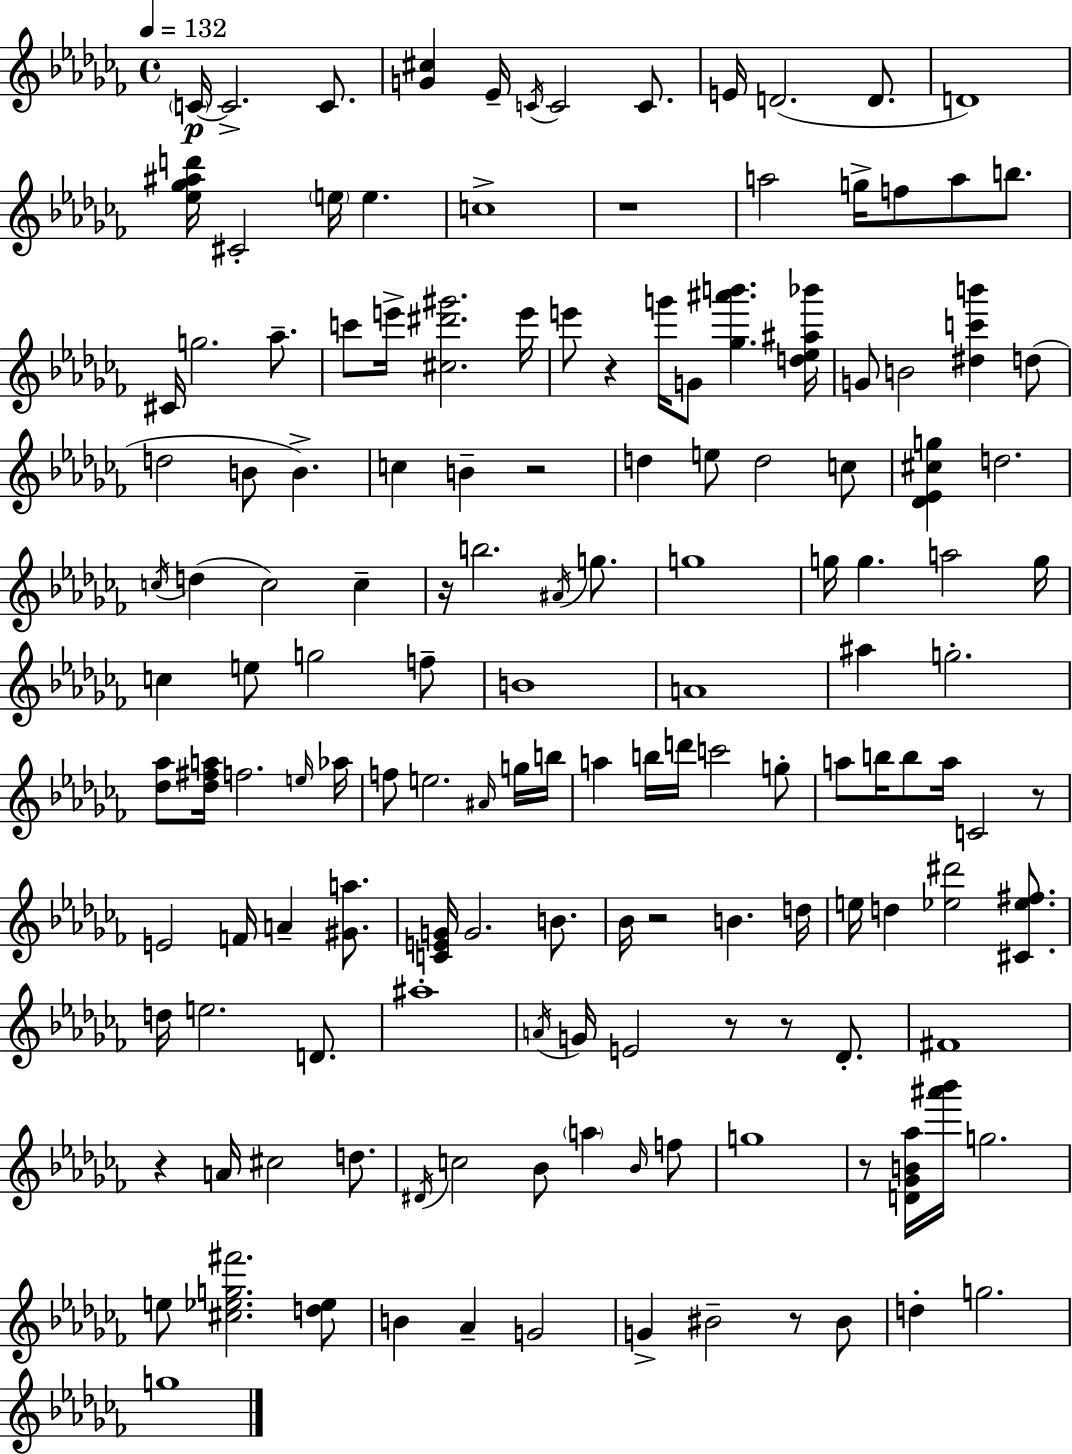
C4/s C4/h. C4/e. [G4,C#5]/q Eb4/s {C4/s} C4/h C4/e. E4/s D4/h. D4/e. D4/w [Eb5,Gb5,A#5,D6]/s C#4/h E5/s E5/q. C5/w R/w A5/h G5/s F5/e A5/e B5/e. C#4/s G5/h. Ab5/e. C6/e E6/s [C#5,D#6,G#6]/h. E6/s E6/e R/q G6/s G4/e [Gb5,A#6,B6]/q. [D5,Eb5,A#5,Bb6]/s G4/e B4/h [D#5,C6,B6]/q D5/e D5/h B4/e B4/q. C5/q B4/q R/h D5/q E5/e D5/h C5/e [Db4,Eb4,C#5,G5]/q D5/h. {C5/s} D5/q C5/h C5/q R/s B5/h. {A#4/s} G5/e. G5/w G5/s G5/q. A5/h G5/s C5/q E5/e G5/h F5/e B4/w A4/w A#5/q G5/h. [Db5,Ab5]/e [Db5,F#5,A5]/s F5/h. {E5/s} Ab5/s F5/e E5/h. {A#4/s} G5/s B5/s A5/q B5/s D6/s C6/h G5/e A5/e B5/s B5/e A5/s C4/h R/e E4/h F4/s A4/q [G#4,A5]/e. [C4,E4,G4]/s G4/h. B4/e. Bb4/s R/h B4/q. D5/s E5/s D5/q [Eb5,D#6]/h [C#4,Eb5,F#5]/e. D5/s E5/h. D4/e. A#5/w {A4/s} G4/s E4/h R/e R/e Db4/e. F#4/w R/q A4/s C#5/h D5/e. {D#4/s} C5/h Bb4/e A5/q {Bb4/s} F5/e G5/w R/e [D4,Gb4,B4,Ab5]/s [A#6,Bb6]/s G5/h. E5/e [C#5,Eb5,G5,F#6]/h. [D5,Eb5]/e B4/q Ab4/q G4/h G4/q B#4/h R/e B#4/e D5/q G5/h. G5/w